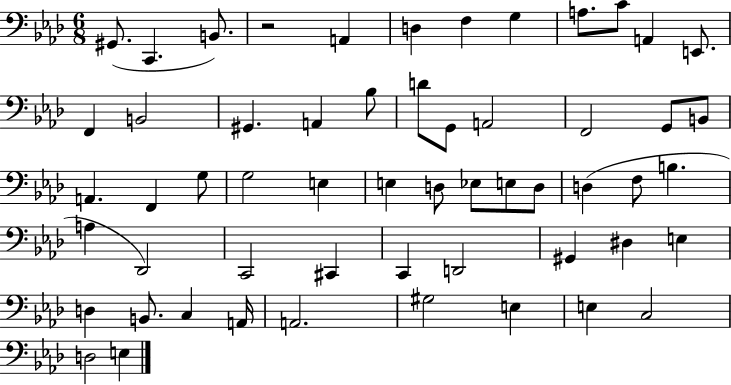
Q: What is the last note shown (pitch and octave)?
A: E3